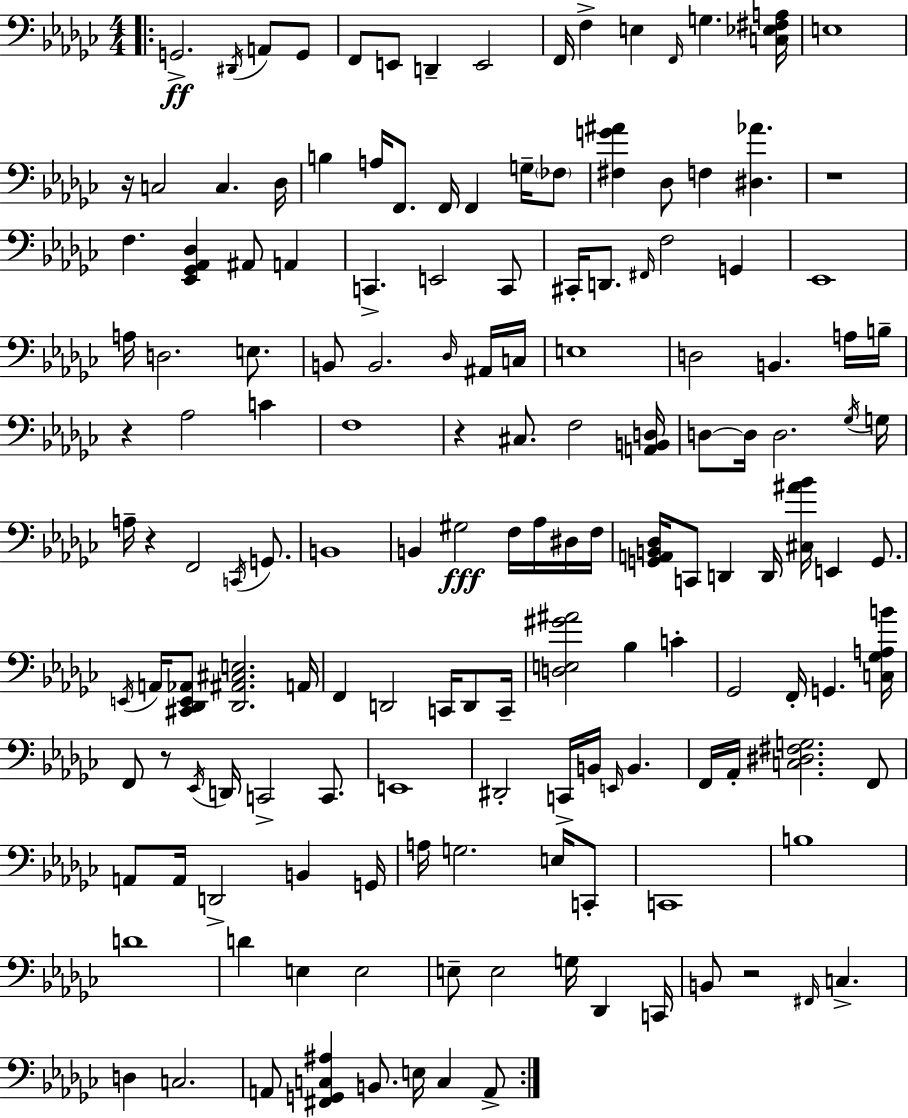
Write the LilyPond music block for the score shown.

{
  \clef bass
  \numericTimeSignature
  \time 4/4
  \key ees \minor
  \repeat volta 2 { \bar ".|:" g,2.->\ff \acciaccatura { dis,16 } a,8 g,8 | f,8 e,8 d,4-- e,2 | f,16 f4-> e4 \grace { f,16 } g4. <c ees fis a>16 | e1 | \break r16 c2 c4. des16 | b4 a16 f,8. f,16 f,4 g16-- \parenthesize fes8 | <fis g' ais'>4 des8 f4 <dis aes'>4. | r1 | \break f4. <ees, ges, aes, des>4 ais,8 a,4 | c,4.-> e,2 c,8 | cis,16-. d,8. \grace { fis,16 } f2 g,4 | ees,1 | \break a16 d2. e8. | b,8 b,2. \grace { des16 } ais,16 c16 | e1 | d2 b,4. a16 b16-- | \break r4 aes2 c'4 | f1 | r4 cis8. f2 <a, b, d>16 | d8~ d16 d2. \acciaccatura { ges16 } g16 | \break a16-- r4 f,2 \acciaccatura { c,16 } g,8. | b,1 | b,4 gis2\fff f16 aes16 dis16 f16 | <g, a, b, des>16 c,8 d,4 d,16 <cis ais' bes'>16 e,4 g,8. | \break \acciaccatura { e,16 } a,16 <cis, des, e, aes,>8 <des, ais, cis e>2. a,16 | f,4 d,2 c,16 d,8 c,16-- | <d e gis' ais'>2 bes4 c'4-. | ges,2 f,16-. g,4. <c ges a b'>16 | \break f,8 r8 \acciaccatura { ees,16 } d,16 c,2-> c,8. | e,1 | dis,2-. c,16-> b,16 \grace { e,16 } b,4. | f,16 aes,16-. <c dis fis g>2. f,8 | \break a,8 a,16 d,2-> b,4 g,16 | a16 g2. e16 c,8-. | c,1 | b1 | \break d'1 | d'4 e4 e2 | e8-- e2 g16 des,4 c,16 | b,8 r2 \grace { fis,16 } c4.-> | \break d4 c2. | a,8 <fis, g, c ais>4 b,8. e16 c4 a,8-> | }
}